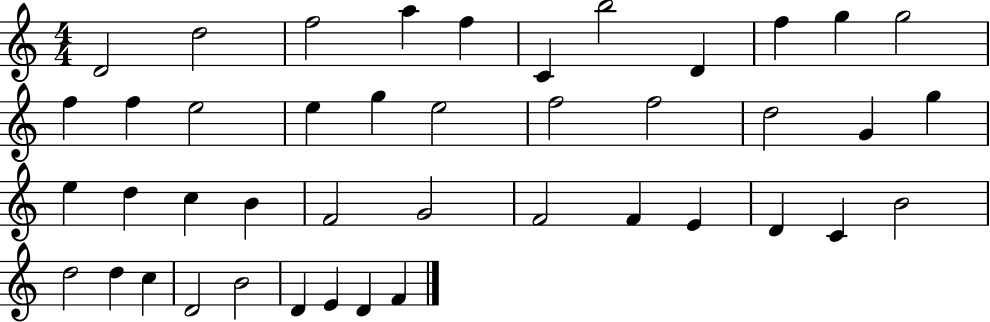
D4/h D5/h F5/h A5/q F5/q C4/q B5/h D4/q F5/q G5/q G5/h F5/q F5/q E5/h E5/q G5/q E5/h F5/h F5/h D5/h G4/q G5/q E5/q D5/q C5/q B4/q F4/h G4/h F4/h F4/q E4/q D4/q C4/q B4/h D5/h D5/q C5/q D4/h B4/h D4/q E4/q D4/q F4/q